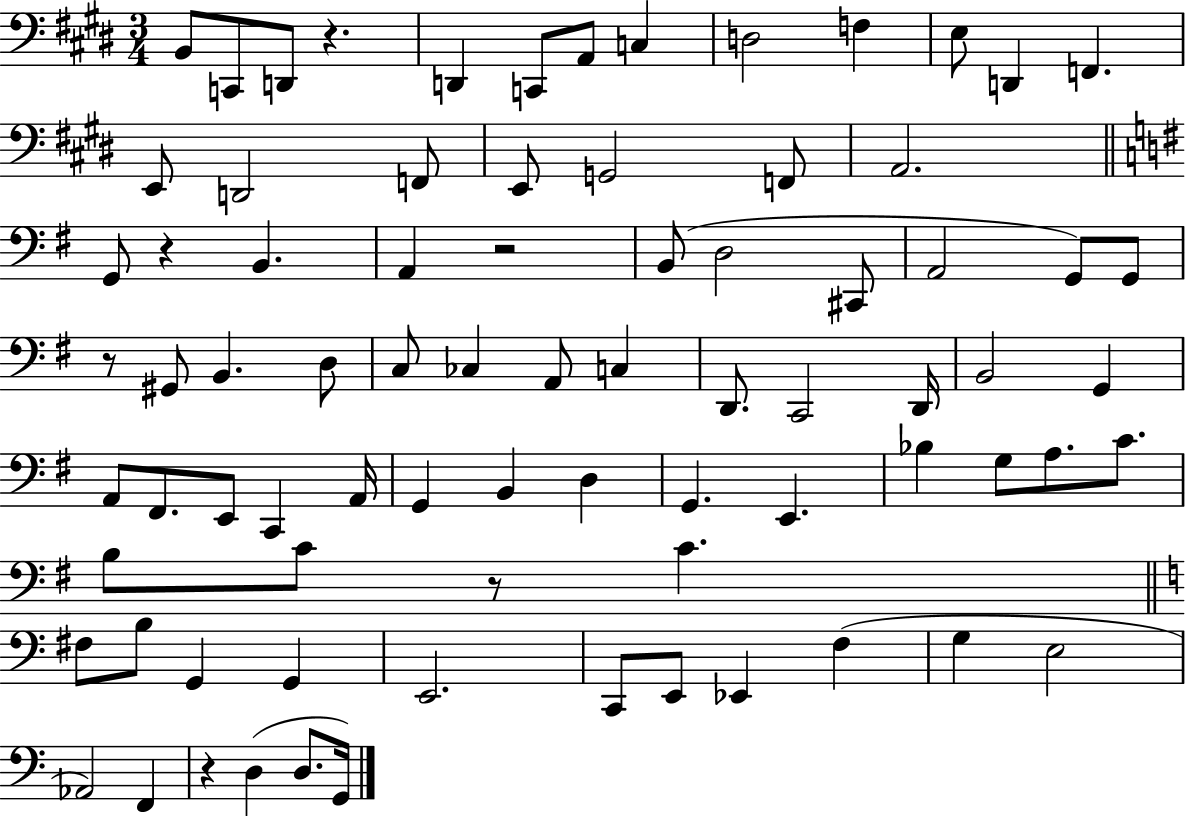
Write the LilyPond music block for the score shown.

{
  \clef bass
  \numericTimeSignature
  \time 3/4
  \key e \major
  b,8 c,8 d,8 r4. | d,4 c,8 a,8 c4 | d2 f4 | e8 d,4 f,4. | \break e,8 d,2 f,8 | e,8 g,2 f,8 | a,2. | \bar "||" \break \key e \minor g,8 r4 b,4. | a,4 r2 | b,8( d2 cis,8 | a,2 g,8) g,8 | \break r8 gis,8 b,4. d8 | c8 ces4 a,8 c4 | d,8. c,2 d,16 | b,2 g,4 | \break a,8 fis,8. e,8 c,4 a,16 | g,4 b,4 d4 | g,4. e,4. | bes4 g8 a8. c'8. | \break b8 c'8 r8 c'4. | \bar "||" \break \key a \minor fis8 b8 g,4 g,4 | e,2. | c,8 e,8 ees,4 f4( | g4 e2 | \break aes,2) f,4 | r4 d4( d8. g,16) | \bar "|."
}